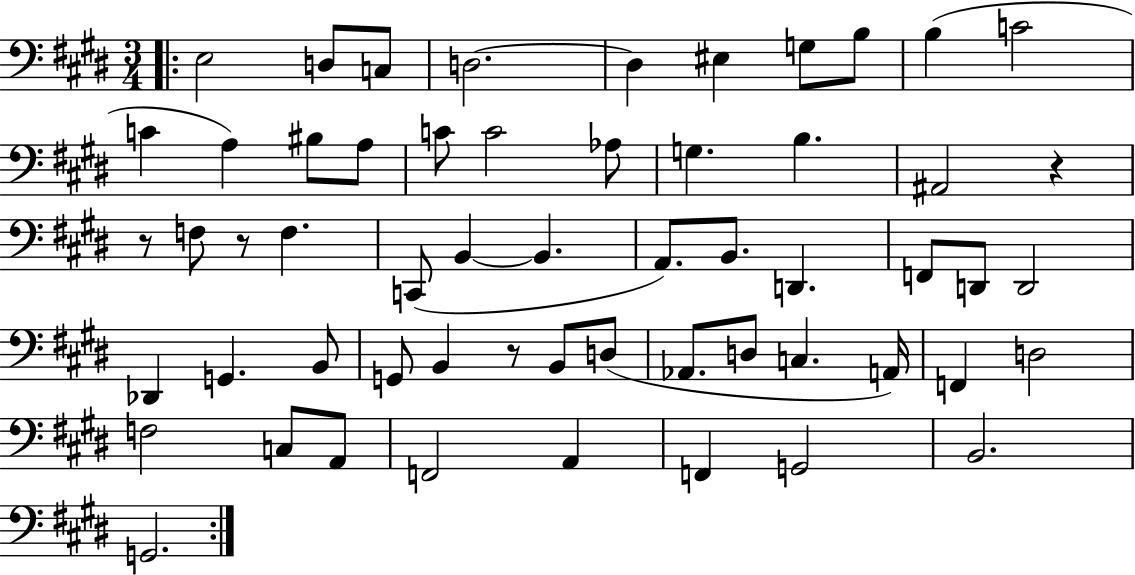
E3/h D3/e C3/e D3/h. D3/q E#3/q G3/e B3/e B3/q C4/h C4/q A3/q B#3/e A3/e C4/e C4/h Ab3/e G3/q. B3/q. A#2/h R/q R/e F3/e R/e F3/q. C2/e B2/q B2/q. A2/e. B2/e. D2/q. F2/e D2/e D2/h Db2/q G2/q. B2/e G2/e B2/q R/e B2/e D3/e Ab2/e. D3/e C3/q. A2/s F2/q D3/h F3/h C3/e A2/e F2/h A2/q F2/q G2/h B2/h. G2/h.